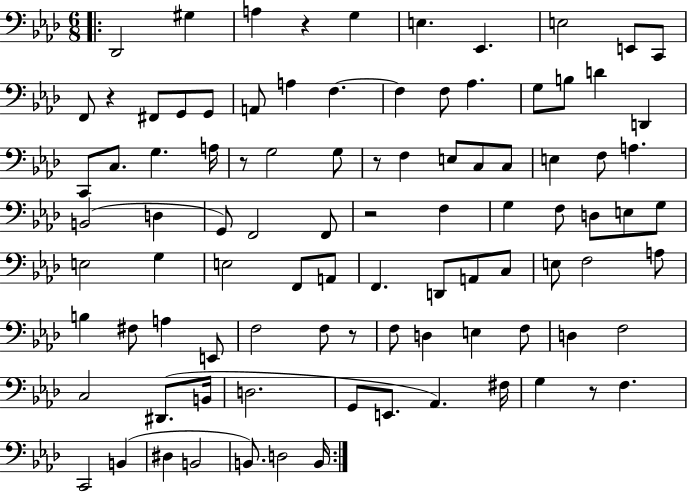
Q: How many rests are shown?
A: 7